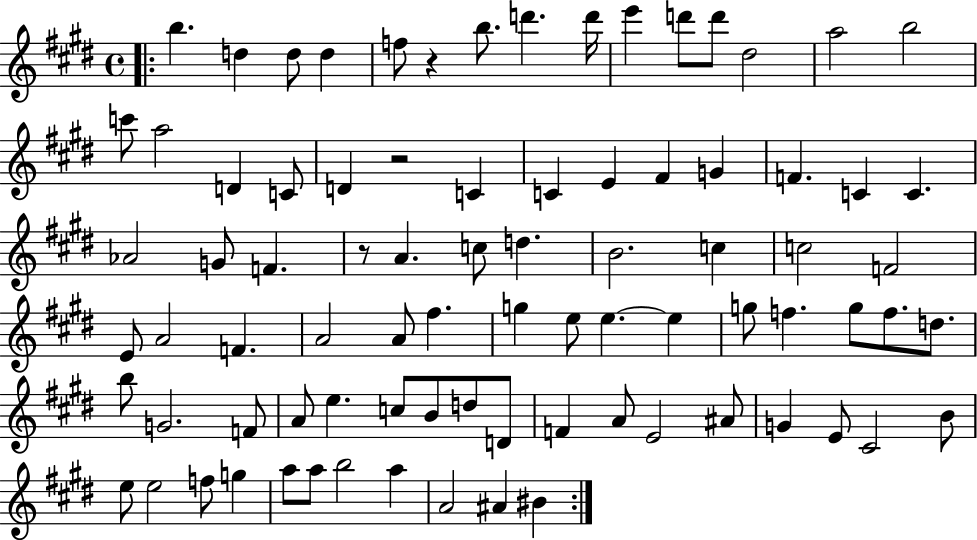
{
  \clef treble
  \time 4/4
  \defaultTimeSignature
  \key e \major
  \repeat volta 2 { \bar ".|:" b''4. d''4 d''8 d''4 | f''8 r4 b''8. d'''4. d'''16 | e'''4 d'''8 d'''8 dis''2 | a''2 b''2 | \break c'''8 a''2 d'4 c'8 | d'4 r2 c'4 | c'4 e'4 fis'4 g'4 | f'4. c'4 c'4. | \break aes'2 g'8 f'4. | r8 a'4. c''8 d''4. | b'2. c''4 | c''2 f'2 | \break e'8 a'2 f'4. | a'2 a'8 fis''4. | g''4 e''8 e''4.~ e''4 | g''8 f''4. g''8 f''8. d''8. | \break b''8 g'2. f'8 | a'8 e''4. c''8 b'8 d''8 d'8 | f'4 a'8 e'2 ais'8 | g'4 e'8 cis'2 b'8 | \break e''8 e''2 f''8 g''4 | a''8 a''8 b''2 a''4 | a'2 ais'4 bis'4 | }
}